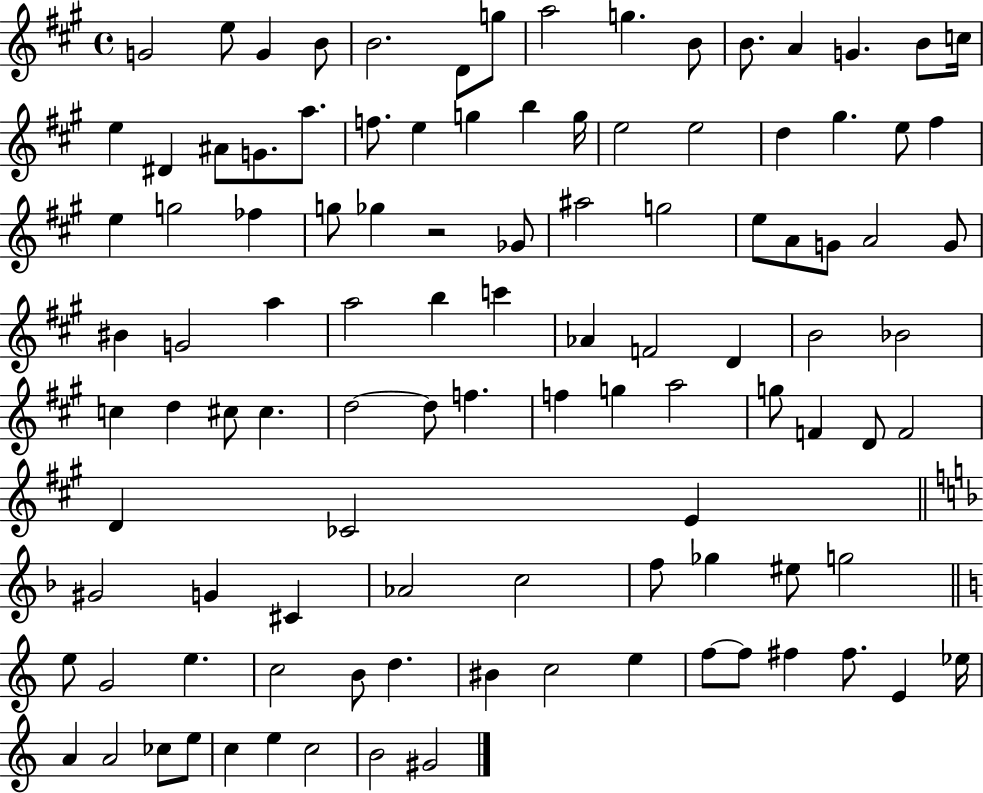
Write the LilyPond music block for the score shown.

{
  \clef treble
  \time 4/4
  \defaultTimeSignature
  \key a \major
  g'2 e''8 g'4 b'8 | b'2. d'8 g''8 | a''2 g''4. b'8 | b'8. a'4 g'4. b'8 c''16 | \break e''4 dis'4 ais'8 g'8. a''8. | f''8. e''4 g''4 b''4 g''16 | e''2 e''2 | d''4 gis''4. e''8 fis''4 | \break e''4 g''2 fes''4 | g''8 ges''4 r2 ges'8 | ais''2 g''2 | e''8 a'8 g'8 a'2 g'8 | \break bis'4 g'2 a''4 | a''2 b''4 c'''4 | aes'4 f'2 d'4 | b'2 bes'2 | \break c''4 d''4 cis''8 cis''4. | d''2~ d''8 f''4. | f''4 g''4 a''2 | g''8 f'4 d'8 f'2 | \break d'4 ces'2 e'4 | \bar "||" \break \key d \minor gis'2 g'4 cis'4 | aes'2 c''2 | f''8 ges''4 eis''8 g''2 | \bar "||" \break \key c \major e''8 g'2 e''4. | c''2 b'8 d''4. | bis'4 c''2 e''4 | f''8~ f''8 fis''4 fis''8. e'4 ees''16 | \break a'4 a'2 ces''8 e''8 | c''4 e''4 c''2 | b'2 gis'2 | \bar "|."
}